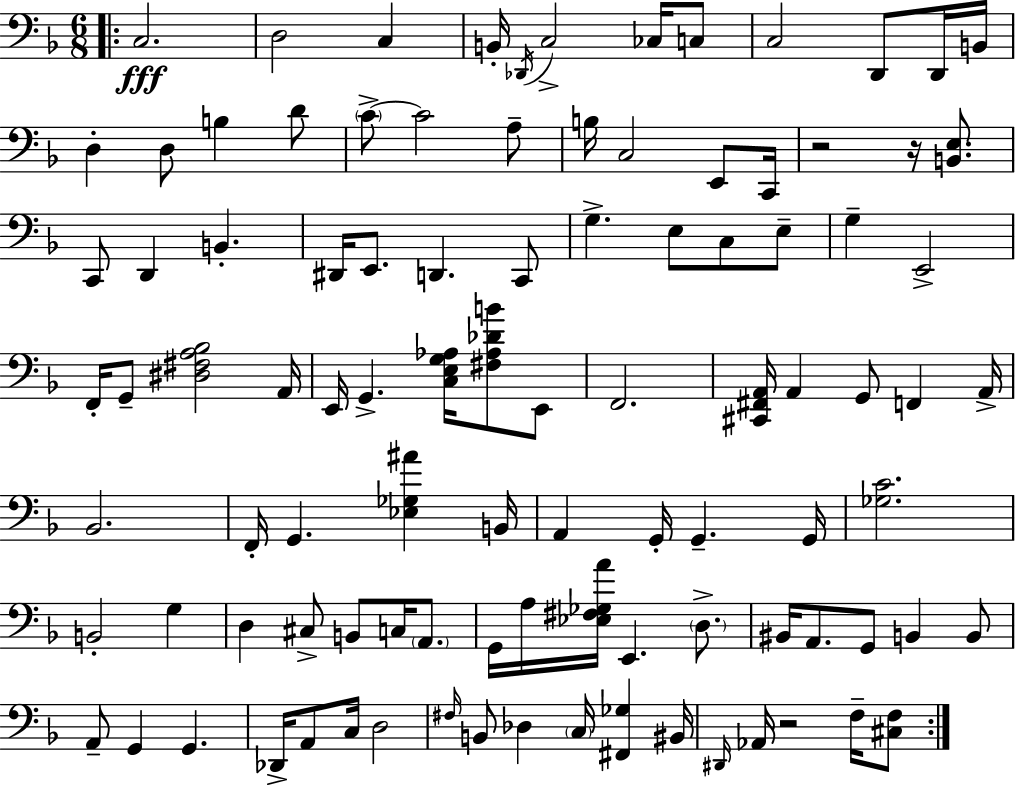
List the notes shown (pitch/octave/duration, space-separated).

C3/h. D3/h C3/q B2/s {Db2/s} C3/h Cb3/s C3/e C3/h D2/e D2/s B2/s D3/q D3/e B3/q D4/e C4/e C4/h A3/e B3/s C3/h E2/e C2/s R/h R/s [B2,E3]/e. C2/e D2/q B2/q. D#2/s E2/e. D2/q. C2/e G3/q. E3/e C3/e E3/e G3/q E2/h F2/s G2/e [D#3,F#3,A3,Bb3]/h A2/s E2/s G2/q. [C3,E3,G3,Ab3]/s [F#3,Ab3,Db4,B4]/e E2/e F2/h. [C#2,F#2,A2]/s A2/q G2/e F2/q A2/s Bb2/h. F2/s G2/q. [Eb3,Gb3,A#4]/q B2/s A2/q G2/s G2/q. G2/s [Gb3,C4]/h. B2/h G3/q D3/q C#3/e B2/e C3/s A2/e. G2/s A3/s [Eb3,F#3,Gb3,A4]/s E2/q. D3/e. B#2/s A2/e. G2/e B2/q B2/e A2/e G2/q G2/q. Db2/s A2/e C3/s D3/h {F#3/s} B2/e Db3/q C3/s [F#2,Gb3]/q B#2/s {D#2/s} Ab2/s R/h F3/s [C#3,F3]/e